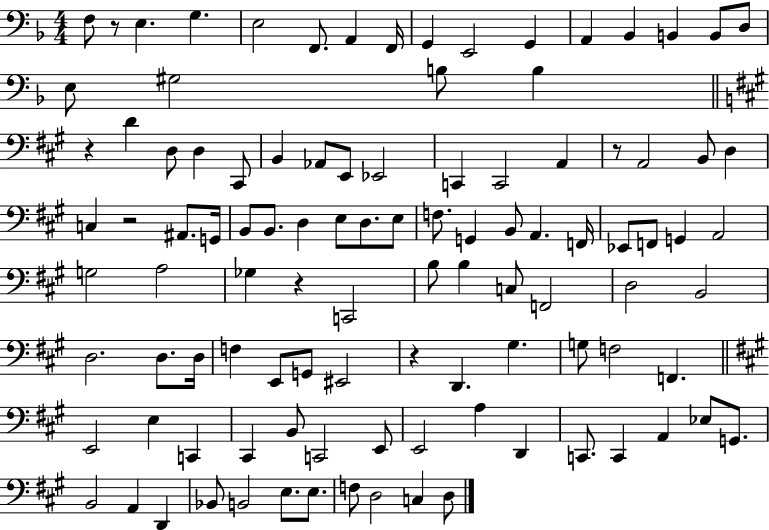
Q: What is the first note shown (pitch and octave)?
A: F3